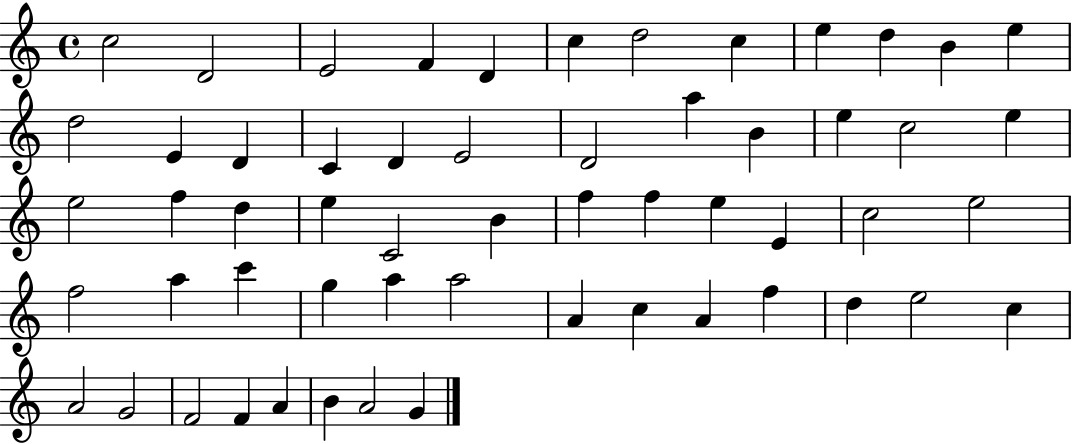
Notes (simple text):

C5/h D4/h E4/h F4/q D4/q C5/q D5/h C5/q E5/q D5/q B4/q E5/q D5/h E4/q D4/q C4/q D4/q E4/h D4/h A5/q B4/q E5/q C5/h E5/q E5/h F5/q D5/q E5/q C4/h B4/q F5/q F5/q E5/q E4/q C5/h E5/h F5/h A5/q C6/q G5/q A5/q A5/h A4/q C5/q A4/q F5/q D5/q E5/h C5/q A4/h G4/h F4/h F4/q A4/q B4/q A4/h G4/q